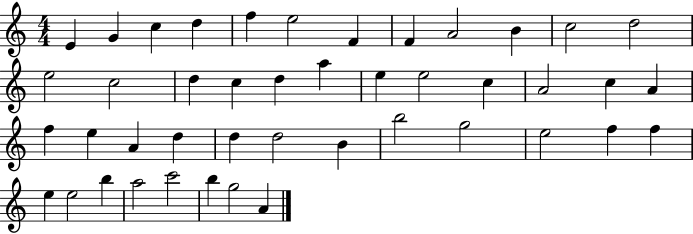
{
  \clef treble
  \numericTimeSignature
  \time 4/4
  \key c \major
  e'4 g'4 c''4 d''4 | f''4 e''2 f'4 | f'4 a'2 b'4 | c''2 d''2 | \break e''2 c''2 | d''4 c''4 d''4 a''4 | e''4 e''2 c''4 | a'2 c''4 a'4 | \break f''4 e''4 a'4 d''4 | d''4 d''2 b'4 | b''2 g''2 | e''2 f''4 f''4 | \break e''4 e''2 b''4 | a''2 c'''2 | b''4 g''2 a'4 | \bar "|."
}